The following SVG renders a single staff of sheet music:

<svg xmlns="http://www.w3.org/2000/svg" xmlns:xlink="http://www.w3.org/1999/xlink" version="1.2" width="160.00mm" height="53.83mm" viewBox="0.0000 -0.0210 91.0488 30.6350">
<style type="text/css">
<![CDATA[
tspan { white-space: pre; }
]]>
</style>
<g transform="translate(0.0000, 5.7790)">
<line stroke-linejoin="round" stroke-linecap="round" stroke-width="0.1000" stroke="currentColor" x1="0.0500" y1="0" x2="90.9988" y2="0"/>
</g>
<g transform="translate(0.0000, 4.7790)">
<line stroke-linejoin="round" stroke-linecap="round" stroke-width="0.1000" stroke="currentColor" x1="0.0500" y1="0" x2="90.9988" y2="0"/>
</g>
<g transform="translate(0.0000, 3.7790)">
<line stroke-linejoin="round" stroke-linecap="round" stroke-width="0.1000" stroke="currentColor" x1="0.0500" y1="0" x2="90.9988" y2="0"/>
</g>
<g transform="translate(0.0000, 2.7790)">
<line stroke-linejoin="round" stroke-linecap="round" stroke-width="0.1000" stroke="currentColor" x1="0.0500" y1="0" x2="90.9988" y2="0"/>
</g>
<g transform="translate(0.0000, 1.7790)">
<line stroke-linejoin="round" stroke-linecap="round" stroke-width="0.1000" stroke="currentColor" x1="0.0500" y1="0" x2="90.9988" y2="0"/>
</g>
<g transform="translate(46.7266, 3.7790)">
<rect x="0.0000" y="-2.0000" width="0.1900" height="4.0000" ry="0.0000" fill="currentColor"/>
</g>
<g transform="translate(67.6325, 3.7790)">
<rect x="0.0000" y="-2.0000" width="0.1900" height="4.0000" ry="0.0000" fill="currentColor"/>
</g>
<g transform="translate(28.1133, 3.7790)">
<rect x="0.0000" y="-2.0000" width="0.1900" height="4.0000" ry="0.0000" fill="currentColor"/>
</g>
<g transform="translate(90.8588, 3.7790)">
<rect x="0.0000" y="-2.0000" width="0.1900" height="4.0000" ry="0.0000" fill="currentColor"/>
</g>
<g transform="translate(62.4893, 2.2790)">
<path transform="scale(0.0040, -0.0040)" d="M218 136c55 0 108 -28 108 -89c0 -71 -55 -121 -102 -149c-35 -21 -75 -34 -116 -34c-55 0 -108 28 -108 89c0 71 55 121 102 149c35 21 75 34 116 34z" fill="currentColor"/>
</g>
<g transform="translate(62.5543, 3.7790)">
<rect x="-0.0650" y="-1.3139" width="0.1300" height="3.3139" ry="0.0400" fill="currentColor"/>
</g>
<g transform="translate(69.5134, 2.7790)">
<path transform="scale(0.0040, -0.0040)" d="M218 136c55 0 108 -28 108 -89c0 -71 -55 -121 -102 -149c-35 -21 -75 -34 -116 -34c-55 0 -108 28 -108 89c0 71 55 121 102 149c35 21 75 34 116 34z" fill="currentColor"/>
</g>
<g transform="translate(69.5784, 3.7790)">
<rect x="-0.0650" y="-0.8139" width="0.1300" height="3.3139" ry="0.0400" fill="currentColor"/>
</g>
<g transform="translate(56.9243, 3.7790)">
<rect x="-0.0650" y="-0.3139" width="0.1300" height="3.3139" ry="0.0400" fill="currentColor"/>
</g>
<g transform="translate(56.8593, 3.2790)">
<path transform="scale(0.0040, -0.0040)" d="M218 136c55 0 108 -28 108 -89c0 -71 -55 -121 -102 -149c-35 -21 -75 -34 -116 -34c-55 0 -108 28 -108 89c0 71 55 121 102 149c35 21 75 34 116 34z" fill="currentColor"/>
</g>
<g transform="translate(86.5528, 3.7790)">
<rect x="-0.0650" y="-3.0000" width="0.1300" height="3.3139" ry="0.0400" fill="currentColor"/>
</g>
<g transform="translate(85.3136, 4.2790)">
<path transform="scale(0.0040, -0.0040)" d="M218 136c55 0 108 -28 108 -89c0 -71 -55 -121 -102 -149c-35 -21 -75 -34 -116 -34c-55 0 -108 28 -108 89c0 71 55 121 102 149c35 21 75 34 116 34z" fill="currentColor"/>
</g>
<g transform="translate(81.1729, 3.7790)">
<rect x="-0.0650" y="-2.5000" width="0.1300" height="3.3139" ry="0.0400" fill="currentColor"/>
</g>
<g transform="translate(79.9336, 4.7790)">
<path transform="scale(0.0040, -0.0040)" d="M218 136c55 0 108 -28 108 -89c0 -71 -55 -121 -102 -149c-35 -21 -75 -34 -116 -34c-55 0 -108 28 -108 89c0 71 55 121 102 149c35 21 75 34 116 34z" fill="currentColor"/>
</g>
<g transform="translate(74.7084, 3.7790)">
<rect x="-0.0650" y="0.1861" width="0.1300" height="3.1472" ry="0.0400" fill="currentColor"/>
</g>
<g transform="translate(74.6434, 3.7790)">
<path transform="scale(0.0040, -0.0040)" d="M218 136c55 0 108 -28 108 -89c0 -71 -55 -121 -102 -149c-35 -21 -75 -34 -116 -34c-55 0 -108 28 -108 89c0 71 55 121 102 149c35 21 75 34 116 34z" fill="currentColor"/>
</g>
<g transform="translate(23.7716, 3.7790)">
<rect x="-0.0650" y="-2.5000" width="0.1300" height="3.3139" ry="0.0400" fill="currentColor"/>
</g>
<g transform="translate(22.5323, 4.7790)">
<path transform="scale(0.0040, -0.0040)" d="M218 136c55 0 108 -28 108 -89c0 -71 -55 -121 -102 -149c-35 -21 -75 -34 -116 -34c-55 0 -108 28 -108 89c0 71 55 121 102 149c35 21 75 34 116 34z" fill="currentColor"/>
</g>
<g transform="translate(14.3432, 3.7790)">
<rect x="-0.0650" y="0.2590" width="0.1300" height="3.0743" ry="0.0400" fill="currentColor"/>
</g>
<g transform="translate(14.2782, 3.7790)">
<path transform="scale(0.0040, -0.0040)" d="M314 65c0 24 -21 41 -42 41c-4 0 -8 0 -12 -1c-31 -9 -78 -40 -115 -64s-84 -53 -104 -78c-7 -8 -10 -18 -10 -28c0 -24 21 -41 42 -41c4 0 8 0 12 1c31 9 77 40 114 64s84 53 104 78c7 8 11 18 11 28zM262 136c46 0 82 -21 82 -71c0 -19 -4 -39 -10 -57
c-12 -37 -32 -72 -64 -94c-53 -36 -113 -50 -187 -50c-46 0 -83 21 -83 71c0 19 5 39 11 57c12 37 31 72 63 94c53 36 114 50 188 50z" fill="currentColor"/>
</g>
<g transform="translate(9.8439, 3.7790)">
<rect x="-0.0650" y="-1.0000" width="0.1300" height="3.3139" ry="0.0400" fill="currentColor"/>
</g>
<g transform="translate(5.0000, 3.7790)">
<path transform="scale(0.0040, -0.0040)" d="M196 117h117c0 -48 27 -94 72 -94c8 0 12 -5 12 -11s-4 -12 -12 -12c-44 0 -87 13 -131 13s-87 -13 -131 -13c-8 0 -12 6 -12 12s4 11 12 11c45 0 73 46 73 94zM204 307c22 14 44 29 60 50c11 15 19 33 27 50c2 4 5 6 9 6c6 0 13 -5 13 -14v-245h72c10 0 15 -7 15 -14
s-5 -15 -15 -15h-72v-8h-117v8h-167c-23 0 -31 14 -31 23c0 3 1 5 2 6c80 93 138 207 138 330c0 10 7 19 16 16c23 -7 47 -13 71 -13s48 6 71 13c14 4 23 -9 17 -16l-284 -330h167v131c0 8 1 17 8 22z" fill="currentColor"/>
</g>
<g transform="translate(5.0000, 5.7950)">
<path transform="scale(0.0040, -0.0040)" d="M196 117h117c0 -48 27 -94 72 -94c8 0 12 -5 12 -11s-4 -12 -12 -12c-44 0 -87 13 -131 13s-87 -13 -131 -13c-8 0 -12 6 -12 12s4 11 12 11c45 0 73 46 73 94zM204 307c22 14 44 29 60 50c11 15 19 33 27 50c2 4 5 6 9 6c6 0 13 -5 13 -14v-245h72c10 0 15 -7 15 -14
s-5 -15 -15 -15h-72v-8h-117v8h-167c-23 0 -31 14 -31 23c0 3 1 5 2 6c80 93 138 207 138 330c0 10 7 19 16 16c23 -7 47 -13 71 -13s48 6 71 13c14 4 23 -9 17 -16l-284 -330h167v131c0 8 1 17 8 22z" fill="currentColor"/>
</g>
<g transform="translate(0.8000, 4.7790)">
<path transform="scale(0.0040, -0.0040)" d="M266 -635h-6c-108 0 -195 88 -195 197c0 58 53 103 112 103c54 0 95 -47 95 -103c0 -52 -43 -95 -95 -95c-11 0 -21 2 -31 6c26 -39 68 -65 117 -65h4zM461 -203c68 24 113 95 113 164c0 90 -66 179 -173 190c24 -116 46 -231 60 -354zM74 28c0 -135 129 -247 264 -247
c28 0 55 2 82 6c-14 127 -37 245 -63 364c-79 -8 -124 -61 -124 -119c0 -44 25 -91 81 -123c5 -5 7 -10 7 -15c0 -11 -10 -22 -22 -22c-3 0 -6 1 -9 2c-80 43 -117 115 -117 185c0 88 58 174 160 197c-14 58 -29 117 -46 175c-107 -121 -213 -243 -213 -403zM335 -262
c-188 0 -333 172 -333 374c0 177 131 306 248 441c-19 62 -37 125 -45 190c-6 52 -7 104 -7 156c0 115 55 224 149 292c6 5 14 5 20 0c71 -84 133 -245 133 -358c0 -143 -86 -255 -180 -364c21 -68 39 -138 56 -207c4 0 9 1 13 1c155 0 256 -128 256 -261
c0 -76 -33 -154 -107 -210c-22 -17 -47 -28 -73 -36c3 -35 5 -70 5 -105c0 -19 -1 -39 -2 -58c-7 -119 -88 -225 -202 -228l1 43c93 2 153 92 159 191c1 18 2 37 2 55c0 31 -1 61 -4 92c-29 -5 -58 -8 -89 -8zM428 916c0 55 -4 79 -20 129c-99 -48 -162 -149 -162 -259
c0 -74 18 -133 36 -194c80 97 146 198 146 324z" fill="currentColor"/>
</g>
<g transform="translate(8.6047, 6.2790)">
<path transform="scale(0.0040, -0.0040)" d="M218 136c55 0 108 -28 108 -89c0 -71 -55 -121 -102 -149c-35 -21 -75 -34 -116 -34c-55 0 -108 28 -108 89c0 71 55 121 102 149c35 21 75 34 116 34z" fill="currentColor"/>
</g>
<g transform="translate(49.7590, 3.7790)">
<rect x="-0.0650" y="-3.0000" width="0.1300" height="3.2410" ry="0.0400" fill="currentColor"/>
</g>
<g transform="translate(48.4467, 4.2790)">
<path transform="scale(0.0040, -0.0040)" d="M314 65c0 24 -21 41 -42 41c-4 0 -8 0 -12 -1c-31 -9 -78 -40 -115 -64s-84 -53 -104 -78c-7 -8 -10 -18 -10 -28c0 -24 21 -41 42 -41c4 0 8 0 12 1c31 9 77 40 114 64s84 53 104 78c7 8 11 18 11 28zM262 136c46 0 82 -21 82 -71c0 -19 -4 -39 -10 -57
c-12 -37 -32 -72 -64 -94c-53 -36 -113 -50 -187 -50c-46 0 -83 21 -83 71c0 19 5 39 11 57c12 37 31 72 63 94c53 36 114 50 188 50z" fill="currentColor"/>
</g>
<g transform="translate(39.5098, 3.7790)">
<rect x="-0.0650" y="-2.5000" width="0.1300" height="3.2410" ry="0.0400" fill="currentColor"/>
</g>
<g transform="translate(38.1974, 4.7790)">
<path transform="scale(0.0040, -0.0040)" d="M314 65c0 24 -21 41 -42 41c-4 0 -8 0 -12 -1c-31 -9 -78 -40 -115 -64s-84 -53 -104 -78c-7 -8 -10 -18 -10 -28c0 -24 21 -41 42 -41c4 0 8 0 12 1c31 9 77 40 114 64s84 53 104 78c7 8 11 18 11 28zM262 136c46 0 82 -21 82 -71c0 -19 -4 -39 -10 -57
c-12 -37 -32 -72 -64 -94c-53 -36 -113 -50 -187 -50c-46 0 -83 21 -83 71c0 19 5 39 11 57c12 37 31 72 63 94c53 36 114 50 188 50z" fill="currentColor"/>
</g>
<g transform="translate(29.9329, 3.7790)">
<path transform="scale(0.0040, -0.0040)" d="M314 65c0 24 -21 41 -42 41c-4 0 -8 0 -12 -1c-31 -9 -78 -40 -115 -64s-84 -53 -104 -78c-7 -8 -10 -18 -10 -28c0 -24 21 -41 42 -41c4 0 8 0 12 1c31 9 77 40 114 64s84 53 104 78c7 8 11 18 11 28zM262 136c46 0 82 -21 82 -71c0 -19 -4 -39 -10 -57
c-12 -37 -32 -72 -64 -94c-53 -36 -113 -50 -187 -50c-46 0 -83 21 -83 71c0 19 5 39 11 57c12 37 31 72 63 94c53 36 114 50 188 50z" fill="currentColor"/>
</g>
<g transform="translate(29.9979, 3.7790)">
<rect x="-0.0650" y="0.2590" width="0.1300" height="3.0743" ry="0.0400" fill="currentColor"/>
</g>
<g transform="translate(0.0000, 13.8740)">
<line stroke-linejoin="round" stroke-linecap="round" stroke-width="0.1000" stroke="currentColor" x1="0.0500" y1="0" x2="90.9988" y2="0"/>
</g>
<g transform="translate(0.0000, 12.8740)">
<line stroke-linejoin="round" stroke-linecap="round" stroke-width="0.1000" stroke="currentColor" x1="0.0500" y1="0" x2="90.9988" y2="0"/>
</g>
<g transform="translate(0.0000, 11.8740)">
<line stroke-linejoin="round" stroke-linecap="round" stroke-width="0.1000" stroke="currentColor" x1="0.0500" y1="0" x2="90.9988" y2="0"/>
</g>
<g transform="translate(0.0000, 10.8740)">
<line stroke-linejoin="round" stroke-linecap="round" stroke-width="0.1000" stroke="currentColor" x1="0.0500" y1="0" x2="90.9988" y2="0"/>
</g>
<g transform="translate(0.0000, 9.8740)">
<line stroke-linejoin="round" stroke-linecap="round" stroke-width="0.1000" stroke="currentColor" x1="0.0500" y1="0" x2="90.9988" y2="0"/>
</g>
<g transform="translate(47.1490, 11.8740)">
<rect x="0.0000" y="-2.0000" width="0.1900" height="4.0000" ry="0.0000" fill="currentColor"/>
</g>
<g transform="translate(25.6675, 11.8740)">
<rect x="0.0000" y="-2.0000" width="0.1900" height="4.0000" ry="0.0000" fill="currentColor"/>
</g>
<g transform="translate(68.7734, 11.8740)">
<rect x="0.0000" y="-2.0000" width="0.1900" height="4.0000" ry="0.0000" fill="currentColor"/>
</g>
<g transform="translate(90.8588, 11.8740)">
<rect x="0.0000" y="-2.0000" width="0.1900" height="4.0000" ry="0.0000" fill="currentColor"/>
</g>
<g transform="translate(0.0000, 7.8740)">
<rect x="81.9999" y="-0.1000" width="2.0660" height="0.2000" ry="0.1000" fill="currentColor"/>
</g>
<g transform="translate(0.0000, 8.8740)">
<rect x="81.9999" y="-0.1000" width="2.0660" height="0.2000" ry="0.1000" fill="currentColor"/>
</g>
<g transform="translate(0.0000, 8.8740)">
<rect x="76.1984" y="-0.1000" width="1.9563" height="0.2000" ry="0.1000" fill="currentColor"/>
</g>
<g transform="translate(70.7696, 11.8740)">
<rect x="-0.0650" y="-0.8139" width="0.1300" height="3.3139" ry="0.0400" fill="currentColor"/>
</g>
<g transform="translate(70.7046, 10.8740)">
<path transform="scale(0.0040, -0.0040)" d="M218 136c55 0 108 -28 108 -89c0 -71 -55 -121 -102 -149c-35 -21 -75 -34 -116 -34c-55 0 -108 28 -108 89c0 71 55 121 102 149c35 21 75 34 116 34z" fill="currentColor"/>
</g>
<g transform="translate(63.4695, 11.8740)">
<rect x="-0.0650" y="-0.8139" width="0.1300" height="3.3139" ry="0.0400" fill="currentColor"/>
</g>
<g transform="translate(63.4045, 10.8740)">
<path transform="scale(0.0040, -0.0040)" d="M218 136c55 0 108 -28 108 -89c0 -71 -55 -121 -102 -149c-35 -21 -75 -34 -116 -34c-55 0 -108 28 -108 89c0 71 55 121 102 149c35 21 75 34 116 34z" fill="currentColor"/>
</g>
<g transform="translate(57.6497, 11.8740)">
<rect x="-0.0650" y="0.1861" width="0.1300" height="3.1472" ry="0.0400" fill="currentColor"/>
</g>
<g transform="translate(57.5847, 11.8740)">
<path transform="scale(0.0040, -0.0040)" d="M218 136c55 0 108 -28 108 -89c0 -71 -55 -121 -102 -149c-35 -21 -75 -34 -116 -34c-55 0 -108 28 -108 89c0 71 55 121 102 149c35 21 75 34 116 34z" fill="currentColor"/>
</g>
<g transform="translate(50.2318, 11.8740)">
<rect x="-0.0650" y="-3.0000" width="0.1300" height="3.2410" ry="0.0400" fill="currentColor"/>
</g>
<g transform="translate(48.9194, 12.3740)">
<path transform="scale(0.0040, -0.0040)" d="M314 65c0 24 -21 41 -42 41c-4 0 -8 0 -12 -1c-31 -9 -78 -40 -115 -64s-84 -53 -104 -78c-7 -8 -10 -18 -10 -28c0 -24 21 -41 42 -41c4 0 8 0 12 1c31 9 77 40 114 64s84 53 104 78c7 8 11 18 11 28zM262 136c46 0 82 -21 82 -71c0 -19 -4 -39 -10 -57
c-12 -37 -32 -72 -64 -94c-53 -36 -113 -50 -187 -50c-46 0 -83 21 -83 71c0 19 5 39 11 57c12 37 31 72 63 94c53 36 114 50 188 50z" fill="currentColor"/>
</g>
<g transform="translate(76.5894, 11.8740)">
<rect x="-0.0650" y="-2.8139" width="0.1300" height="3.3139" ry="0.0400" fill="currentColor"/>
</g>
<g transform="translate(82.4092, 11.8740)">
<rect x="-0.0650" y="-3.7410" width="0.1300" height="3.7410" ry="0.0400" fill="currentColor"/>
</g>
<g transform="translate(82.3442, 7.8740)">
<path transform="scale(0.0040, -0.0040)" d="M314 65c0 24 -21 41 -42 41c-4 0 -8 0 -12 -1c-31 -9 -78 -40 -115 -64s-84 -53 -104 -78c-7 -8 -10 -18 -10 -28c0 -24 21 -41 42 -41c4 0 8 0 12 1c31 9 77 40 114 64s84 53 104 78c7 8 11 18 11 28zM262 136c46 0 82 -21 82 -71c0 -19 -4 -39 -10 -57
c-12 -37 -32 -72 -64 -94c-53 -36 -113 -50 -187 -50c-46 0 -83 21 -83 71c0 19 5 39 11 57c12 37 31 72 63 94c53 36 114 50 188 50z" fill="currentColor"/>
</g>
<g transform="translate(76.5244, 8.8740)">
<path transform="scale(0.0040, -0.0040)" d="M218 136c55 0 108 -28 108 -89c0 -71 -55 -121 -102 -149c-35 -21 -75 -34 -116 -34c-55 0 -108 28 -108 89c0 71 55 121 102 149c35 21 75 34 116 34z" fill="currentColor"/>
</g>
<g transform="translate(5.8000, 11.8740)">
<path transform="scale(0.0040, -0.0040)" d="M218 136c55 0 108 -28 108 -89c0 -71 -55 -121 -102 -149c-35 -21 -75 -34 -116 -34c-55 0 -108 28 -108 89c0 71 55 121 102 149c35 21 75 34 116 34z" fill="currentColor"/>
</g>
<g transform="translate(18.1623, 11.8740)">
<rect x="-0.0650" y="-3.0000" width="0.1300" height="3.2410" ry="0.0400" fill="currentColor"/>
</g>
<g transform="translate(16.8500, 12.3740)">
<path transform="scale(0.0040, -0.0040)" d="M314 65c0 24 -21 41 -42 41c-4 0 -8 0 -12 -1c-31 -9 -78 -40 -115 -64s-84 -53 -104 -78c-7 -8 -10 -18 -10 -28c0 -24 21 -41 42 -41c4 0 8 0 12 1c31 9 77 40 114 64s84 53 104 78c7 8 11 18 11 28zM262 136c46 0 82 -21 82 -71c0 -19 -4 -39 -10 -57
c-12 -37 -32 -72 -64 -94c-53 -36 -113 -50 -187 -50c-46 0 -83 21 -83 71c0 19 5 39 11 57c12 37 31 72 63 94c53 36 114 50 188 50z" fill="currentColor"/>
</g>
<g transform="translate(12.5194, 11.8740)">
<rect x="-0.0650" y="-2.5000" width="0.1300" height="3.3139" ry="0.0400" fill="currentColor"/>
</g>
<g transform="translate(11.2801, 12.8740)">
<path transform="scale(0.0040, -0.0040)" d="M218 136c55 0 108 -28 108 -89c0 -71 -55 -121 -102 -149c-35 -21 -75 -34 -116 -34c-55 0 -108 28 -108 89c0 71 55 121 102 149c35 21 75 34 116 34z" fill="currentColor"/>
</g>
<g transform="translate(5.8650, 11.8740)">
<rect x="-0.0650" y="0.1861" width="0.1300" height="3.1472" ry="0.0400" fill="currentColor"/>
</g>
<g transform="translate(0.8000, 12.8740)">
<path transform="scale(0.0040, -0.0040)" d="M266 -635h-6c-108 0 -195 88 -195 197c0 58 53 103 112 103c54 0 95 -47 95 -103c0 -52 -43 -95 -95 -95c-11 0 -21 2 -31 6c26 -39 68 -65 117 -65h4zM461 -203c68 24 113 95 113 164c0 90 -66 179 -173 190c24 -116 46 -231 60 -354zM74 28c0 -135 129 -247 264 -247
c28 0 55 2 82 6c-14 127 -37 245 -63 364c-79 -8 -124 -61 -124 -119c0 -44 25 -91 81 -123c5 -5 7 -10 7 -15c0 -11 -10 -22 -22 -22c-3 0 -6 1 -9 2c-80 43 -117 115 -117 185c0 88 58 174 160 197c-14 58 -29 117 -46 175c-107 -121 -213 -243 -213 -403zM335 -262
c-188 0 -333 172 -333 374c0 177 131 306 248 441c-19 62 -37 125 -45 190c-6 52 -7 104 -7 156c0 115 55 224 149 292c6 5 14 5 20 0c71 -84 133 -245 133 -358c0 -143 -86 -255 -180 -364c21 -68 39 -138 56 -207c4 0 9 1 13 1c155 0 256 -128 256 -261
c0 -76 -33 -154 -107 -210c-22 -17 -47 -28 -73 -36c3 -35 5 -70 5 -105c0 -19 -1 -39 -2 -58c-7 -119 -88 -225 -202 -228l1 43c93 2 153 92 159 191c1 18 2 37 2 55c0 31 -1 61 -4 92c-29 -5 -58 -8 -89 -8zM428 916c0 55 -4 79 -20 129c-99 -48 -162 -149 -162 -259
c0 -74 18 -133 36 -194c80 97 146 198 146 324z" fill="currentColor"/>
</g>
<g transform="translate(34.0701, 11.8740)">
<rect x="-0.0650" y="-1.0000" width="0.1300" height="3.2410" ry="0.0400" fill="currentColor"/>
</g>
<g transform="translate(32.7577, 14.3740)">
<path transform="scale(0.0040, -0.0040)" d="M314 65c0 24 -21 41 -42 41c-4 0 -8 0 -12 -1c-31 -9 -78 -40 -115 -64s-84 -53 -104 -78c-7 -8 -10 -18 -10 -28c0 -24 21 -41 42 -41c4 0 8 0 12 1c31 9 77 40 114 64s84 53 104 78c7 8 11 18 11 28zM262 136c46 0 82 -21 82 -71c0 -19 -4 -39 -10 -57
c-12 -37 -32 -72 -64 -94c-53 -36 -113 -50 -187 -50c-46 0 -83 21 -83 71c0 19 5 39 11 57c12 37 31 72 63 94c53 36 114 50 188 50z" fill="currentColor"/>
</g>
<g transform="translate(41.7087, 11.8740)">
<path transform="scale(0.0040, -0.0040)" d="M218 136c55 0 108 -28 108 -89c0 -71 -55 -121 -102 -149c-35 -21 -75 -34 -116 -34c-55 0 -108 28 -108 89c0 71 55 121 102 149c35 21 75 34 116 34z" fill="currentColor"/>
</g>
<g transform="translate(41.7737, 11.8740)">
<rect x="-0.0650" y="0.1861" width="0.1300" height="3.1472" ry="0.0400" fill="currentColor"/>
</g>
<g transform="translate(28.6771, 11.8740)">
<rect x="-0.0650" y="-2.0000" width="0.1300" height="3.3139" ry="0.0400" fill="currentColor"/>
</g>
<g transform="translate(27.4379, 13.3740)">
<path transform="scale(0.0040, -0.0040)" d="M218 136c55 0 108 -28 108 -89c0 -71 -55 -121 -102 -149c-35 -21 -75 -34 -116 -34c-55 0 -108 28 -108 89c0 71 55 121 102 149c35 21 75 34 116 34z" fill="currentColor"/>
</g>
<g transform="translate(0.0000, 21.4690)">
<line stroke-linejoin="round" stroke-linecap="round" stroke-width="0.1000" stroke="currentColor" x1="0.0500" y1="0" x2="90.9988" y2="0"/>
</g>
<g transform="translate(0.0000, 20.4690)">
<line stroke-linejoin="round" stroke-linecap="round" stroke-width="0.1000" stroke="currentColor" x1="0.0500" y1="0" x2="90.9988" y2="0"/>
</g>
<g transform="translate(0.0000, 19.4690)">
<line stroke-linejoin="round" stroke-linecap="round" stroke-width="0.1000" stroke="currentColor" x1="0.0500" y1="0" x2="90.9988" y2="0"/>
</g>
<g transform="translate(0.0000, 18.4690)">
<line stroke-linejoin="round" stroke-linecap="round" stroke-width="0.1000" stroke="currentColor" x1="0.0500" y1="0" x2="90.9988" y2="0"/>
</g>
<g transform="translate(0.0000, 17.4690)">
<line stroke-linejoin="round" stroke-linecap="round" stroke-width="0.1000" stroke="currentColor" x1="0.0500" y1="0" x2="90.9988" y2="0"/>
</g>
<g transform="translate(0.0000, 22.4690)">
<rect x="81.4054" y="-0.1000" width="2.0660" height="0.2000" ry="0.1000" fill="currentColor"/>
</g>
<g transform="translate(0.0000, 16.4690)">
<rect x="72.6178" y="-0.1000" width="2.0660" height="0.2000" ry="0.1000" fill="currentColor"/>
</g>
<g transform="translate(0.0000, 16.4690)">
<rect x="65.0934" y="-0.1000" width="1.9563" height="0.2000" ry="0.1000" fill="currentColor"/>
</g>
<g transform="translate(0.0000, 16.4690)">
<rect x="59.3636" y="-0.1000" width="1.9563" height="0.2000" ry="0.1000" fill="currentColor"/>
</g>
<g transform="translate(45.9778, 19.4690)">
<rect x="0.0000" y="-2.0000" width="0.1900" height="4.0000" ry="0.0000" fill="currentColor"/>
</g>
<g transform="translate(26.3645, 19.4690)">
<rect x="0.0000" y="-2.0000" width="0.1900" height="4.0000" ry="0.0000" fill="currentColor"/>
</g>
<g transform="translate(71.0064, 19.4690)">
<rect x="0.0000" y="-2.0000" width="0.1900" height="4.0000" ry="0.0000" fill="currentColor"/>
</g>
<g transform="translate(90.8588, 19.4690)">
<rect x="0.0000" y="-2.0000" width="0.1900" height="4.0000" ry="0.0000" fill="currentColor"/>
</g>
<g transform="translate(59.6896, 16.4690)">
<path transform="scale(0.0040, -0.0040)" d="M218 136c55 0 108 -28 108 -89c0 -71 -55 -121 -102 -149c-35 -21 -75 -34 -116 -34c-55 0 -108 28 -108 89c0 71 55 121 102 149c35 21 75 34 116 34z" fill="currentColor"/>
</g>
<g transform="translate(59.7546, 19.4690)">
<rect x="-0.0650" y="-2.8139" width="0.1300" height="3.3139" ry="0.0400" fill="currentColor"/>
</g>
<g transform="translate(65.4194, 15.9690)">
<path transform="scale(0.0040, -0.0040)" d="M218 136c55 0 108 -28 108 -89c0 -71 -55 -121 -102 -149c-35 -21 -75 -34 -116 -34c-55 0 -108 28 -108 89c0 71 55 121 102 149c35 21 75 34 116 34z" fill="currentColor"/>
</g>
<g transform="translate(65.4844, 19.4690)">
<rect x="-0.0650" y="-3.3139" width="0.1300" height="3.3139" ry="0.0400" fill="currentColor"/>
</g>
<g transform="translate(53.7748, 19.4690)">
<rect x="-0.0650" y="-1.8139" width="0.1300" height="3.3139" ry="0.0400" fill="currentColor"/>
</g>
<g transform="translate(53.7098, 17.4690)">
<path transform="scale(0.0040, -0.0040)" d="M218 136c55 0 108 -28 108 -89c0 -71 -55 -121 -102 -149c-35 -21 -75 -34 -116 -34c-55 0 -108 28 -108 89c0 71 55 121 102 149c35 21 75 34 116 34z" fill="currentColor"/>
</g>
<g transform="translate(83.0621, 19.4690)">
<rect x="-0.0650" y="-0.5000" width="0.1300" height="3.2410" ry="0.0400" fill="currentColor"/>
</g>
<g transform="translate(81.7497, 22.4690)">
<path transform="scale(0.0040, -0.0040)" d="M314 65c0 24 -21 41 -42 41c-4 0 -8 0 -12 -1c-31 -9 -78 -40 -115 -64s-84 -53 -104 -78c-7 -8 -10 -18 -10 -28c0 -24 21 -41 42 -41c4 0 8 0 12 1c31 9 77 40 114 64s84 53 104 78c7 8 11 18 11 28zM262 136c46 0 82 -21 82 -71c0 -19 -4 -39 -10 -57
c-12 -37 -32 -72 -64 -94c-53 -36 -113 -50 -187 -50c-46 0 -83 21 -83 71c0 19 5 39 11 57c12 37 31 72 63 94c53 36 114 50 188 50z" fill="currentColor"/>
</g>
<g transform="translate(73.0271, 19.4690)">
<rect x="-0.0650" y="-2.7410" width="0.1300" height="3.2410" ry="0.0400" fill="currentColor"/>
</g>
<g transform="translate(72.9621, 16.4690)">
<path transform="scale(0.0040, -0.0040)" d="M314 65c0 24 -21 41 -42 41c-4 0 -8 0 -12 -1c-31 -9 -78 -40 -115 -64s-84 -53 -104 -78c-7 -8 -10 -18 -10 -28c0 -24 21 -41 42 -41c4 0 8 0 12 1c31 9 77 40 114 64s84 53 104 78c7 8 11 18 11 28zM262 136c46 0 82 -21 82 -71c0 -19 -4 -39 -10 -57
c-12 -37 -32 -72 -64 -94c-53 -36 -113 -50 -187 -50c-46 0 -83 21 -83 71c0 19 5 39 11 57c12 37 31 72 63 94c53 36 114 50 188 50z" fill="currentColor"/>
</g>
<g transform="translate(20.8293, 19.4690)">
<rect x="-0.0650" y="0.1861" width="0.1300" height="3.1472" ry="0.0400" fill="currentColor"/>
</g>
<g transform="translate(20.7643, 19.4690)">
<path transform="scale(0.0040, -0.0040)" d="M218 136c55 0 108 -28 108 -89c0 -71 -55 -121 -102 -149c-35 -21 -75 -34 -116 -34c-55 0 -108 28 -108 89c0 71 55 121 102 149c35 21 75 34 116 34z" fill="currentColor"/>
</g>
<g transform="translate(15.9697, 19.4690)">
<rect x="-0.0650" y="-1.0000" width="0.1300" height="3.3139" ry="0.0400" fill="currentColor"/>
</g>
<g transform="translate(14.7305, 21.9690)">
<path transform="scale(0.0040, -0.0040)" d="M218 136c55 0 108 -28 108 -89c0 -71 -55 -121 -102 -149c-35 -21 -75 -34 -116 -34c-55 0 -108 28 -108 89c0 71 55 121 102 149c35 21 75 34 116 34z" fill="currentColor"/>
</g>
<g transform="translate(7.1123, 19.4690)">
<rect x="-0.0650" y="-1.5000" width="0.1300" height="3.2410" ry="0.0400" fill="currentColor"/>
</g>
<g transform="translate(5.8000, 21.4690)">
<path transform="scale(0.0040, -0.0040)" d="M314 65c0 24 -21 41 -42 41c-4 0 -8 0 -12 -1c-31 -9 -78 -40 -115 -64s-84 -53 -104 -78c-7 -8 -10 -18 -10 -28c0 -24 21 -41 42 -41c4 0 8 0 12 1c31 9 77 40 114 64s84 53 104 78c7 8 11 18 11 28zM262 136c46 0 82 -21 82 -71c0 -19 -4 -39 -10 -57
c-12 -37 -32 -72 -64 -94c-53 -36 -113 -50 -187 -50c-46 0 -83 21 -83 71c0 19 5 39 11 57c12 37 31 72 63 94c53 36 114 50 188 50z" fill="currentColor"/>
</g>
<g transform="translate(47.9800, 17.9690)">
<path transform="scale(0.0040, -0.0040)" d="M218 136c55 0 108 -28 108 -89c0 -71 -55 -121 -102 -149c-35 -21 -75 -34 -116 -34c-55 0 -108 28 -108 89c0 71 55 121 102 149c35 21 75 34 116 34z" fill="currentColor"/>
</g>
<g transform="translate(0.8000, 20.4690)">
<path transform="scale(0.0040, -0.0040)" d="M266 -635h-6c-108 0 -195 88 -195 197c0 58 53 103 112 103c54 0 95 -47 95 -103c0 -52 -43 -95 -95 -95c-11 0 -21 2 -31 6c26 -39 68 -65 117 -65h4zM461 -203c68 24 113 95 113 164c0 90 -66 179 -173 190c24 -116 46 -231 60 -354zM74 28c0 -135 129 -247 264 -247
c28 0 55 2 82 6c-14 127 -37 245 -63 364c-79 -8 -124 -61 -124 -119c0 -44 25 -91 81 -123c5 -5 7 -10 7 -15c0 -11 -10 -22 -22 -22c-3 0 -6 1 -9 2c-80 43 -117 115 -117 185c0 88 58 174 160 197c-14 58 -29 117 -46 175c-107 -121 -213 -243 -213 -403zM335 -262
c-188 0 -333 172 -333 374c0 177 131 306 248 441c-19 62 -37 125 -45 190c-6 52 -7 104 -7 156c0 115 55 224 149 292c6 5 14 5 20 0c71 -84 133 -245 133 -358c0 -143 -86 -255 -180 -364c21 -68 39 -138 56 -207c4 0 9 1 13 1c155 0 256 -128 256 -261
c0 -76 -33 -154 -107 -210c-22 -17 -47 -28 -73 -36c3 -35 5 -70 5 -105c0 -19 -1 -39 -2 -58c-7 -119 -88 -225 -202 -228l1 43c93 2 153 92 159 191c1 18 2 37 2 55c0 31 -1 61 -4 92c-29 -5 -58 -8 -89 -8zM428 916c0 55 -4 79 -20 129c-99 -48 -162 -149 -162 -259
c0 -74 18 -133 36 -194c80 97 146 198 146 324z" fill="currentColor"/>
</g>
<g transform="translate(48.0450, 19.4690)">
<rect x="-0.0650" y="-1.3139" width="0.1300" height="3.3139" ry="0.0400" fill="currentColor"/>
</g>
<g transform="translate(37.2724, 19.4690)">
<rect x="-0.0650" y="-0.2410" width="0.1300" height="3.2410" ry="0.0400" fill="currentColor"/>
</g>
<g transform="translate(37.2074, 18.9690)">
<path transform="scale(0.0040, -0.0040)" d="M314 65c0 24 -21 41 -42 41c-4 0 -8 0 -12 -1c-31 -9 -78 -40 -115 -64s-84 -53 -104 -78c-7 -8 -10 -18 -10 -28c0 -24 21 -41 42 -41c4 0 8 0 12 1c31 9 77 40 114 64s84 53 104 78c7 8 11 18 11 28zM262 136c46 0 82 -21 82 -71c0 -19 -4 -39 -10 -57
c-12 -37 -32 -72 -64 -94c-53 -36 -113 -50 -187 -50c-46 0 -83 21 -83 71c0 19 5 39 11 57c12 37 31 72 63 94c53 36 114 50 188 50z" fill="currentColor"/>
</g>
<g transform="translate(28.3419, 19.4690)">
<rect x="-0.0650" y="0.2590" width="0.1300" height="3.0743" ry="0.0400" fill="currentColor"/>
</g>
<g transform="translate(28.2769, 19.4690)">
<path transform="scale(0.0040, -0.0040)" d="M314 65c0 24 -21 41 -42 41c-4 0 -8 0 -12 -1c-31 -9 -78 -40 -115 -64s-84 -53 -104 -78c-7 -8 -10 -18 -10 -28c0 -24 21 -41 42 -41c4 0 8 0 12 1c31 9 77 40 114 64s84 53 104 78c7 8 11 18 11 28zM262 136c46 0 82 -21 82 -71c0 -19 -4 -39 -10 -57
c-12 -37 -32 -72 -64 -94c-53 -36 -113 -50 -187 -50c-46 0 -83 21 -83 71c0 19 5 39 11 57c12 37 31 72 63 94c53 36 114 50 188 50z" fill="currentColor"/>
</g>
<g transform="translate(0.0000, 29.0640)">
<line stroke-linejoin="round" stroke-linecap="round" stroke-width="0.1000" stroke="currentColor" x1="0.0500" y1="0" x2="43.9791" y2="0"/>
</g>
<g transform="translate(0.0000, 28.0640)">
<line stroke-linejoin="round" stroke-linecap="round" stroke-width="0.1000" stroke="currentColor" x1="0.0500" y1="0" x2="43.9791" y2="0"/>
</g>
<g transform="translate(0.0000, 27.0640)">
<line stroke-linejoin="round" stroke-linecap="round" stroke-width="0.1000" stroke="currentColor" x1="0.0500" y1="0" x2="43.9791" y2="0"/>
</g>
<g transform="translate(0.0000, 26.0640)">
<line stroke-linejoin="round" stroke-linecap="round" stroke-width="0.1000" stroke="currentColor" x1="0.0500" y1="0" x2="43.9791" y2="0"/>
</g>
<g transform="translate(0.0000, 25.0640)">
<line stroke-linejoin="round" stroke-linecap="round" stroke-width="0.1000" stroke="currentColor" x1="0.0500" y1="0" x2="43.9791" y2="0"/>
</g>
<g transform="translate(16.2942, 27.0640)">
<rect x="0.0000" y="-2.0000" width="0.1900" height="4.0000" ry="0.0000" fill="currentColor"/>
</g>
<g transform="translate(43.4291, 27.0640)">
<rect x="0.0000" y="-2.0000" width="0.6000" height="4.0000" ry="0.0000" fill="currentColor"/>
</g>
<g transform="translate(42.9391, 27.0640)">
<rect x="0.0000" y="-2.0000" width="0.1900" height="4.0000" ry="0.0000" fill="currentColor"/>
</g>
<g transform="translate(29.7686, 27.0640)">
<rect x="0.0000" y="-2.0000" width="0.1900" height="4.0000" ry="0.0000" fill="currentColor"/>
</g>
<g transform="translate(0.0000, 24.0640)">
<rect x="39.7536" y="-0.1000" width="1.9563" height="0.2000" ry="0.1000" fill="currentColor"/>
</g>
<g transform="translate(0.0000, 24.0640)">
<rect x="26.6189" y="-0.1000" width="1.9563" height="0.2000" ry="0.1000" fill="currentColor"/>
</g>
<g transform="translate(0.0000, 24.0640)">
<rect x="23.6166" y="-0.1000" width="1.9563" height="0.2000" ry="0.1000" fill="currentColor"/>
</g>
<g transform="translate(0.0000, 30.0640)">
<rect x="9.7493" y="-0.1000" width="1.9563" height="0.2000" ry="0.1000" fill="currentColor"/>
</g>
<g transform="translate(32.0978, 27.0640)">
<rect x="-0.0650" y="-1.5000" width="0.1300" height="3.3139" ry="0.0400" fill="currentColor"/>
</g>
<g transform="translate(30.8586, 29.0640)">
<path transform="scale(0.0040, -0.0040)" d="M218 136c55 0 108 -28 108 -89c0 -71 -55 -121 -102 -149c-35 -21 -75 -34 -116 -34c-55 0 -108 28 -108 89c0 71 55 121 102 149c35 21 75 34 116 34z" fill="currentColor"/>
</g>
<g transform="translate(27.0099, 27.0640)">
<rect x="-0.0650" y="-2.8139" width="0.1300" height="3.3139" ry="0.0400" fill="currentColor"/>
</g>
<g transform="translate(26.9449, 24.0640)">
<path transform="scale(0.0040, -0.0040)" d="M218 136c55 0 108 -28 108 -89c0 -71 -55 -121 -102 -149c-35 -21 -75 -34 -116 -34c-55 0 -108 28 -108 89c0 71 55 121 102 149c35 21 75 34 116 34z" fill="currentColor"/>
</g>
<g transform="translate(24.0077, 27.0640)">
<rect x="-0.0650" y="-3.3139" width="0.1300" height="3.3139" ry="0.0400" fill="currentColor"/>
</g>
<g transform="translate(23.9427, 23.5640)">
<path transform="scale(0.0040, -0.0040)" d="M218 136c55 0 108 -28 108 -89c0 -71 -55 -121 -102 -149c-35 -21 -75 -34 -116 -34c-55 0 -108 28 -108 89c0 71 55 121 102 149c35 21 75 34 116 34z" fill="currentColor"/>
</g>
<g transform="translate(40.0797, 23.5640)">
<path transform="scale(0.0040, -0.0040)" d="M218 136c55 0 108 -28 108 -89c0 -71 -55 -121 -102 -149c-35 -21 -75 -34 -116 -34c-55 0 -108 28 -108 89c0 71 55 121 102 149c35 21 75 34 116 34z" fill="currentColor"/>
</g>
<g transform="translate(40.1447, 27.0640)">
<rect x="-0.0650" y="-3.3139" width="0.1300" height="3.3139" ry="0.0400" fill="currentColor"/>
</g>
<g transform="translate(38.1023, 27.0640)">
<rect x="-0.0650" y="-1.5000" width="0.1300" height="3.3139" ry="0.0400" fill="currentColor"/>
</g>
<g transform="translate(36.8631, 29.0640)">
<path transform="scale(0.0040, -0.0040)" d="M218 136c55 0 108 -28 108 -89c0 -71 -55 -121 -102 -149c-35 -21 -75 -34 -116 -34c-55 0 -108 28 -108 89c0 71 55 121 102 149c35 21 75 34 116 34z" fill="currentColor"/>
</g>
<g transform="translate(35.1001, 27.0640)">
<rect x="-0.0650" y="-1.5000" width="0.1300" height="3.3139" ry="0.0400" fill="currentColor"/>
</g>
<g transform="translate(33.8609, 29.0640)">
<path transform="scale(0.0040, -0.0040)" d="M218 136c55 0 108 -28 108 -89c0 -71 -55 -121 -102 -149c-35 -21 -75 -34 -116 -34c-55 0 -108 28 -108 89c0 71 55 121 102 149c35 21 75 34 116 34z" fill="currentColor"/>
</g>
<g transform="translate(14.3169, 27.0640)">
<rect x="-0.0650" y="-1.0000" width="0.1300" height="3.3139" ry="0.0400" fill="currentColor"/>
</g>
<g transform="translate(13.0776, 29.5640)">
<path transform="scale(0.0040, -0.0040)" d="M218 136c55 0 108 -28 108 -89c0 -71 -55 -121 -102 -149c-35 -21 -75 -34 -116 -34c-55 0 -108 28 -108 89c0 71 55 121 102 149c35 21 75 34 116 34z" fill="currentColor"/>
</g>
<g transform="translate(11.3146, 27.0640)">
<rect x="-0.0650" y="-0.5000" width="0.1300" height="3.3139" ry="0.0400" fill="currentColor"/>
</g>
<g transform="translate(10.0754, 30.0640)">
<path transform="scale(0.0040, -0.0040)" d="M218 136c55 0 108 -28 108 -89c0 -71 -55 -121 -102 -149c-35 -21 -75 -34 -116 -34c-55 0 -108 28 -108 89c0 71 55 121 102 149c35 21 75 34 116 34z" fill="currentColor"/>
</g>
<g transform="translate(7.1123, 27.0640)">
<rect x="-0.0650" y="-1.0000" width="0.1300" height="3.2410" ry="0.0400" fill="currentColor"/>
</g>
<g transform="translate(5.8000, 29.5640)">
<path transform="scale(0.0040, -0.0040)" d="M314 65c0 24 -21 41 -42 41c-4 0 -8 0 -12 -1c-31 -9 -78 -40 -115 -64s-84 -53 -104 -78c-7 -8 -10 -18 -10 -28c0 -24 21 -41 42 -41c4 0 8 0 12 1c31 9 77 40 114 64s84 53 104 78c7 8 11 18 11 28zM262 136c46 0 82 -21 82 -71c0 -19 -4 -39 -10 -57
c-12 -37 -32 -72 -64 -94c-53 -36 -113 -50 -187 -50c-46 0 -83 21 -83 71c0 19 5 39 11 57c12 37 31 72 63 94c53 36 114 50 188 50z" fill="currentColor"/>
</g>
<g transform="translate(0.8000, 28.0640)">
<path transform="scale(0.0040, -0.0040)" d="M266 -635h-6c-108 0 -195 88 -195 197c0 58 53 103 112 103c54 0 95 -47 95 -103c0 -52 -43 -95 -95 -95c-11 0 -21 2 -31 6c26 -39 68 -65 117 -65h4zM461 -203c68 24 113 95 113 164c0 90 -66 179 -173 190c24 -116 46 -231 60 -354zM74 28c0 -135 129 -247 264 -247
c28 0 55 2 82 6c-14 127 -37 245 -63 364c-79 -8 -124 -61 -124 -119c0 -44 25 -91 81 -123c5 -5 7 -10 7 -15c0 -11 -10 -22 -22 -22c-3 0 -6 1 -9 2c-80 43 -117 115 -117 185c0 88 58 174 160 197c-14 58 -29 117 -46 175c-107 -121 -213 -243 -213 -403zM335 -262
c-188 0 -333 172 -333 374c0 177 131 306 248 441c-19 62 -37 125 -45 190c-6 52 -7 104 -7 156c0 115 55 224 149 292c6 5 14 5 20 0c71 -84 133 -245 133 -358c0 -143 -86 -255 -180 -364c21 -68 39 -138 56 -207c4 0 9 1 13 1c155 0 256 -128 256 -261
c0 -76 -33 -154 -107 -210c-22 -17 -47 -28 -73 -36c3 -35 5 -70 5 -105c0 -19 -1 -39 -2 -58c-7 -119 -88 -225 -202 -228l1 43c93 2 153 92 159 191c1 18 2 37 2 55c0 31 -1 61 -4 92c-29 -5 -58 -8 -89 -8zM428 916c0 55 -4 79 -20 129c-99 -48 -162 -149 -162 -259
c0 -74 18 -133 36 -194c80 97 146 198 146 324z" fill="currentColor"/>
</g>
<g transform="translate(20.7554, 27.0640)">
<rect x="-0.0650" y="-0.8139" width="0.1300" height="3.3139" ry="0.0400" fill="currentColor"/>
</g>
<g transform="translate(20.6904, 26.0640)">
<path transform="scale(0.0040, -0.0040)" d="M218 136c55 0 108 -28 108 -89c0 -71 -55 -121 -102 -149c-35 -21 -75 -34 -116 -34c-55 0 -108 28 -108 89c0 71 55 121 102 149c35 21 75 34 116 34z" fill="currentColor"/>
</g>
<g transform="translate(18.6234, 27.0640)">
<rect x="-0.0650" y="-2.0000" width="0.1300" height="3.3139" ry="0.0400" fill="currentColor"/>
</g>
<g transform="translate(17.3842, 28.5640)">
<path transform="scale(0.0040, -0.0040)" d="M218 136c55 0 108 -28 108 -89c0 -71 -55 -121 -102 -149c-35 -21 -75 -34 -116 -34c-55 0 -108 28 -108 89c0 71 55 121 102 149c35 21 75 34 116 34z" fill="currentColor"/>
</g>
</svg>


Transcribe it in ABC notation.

X:1
T:
M:4/4
L:1/8
K:C
D2 B4 G2 | B4 G4 | A4 c2 e2 | d2 B2 G2 A2 |
B2 G2 A4 | F2 D4 B2 | A4 B2 d2 | d2 a2 c'4 |
E4 D2 B2 | B4 c4 | e2 f2 a2 b2 | a4 C4 |
D4 C2 D2 | F2 d2 b2 a2 | E2 E2 E2 b2 |]